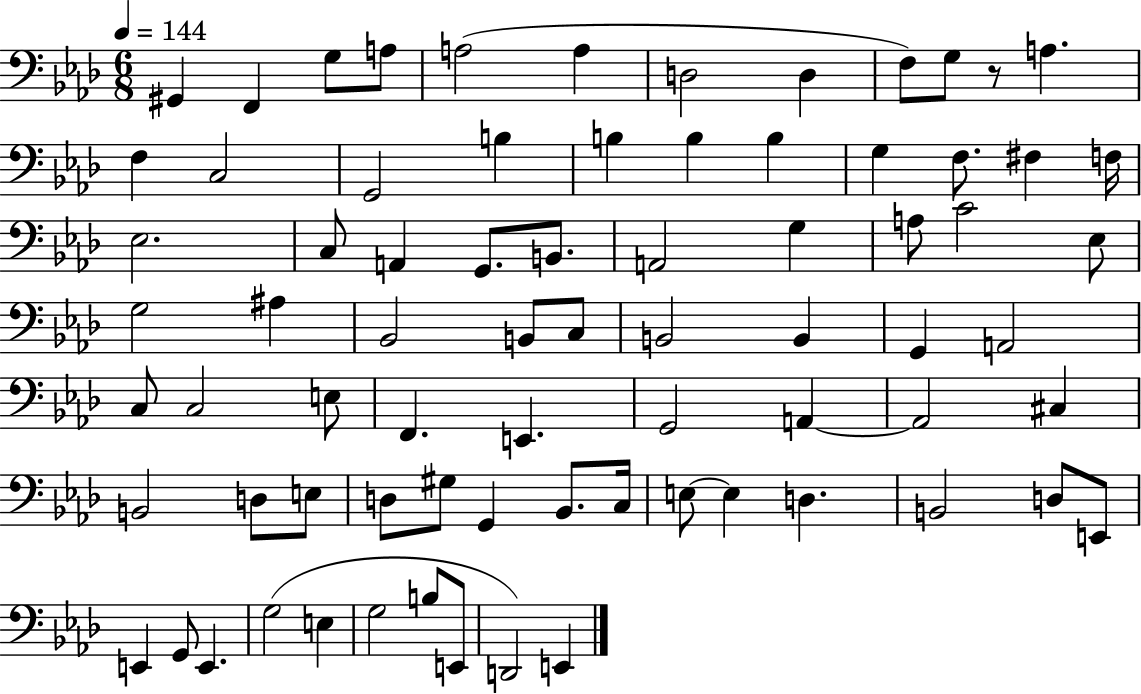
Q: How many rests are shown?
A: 1